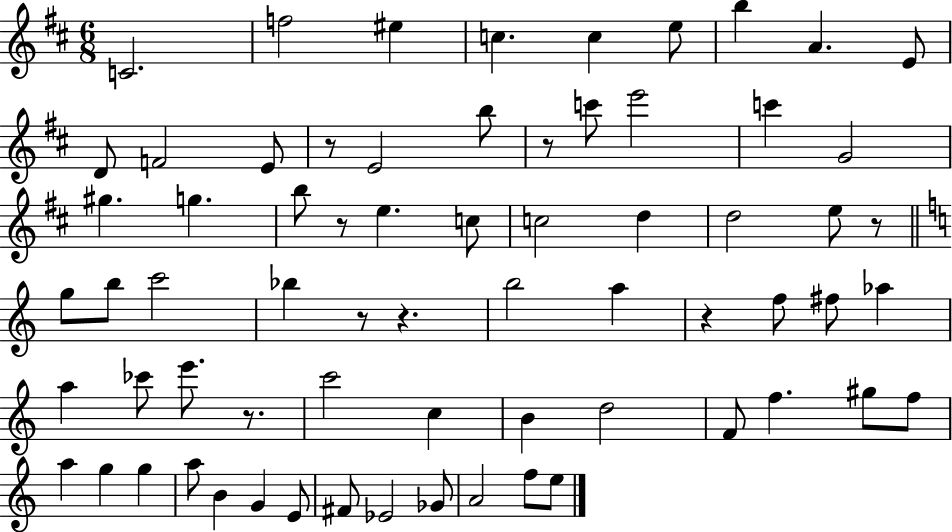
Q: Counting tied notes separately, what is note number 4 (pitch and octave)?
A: C5